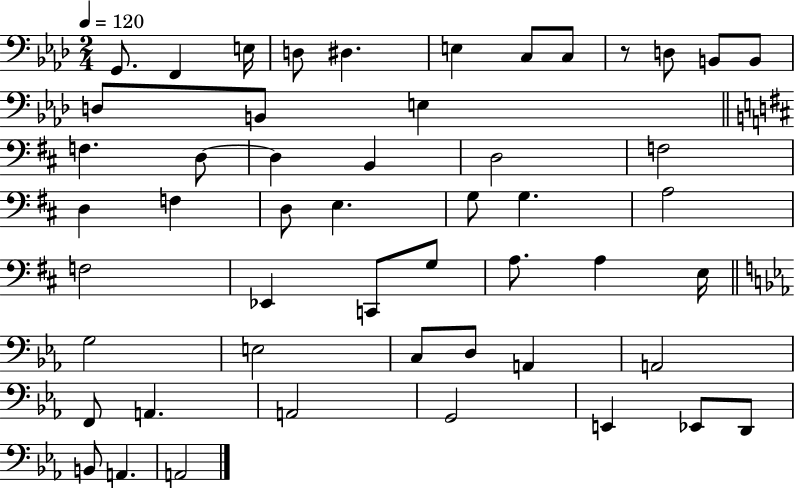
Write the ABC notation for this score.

X:1
T:
M:2/4
L:1/8
Q:1/4=120
K:Ab clef=bass
G,,3/2 F,,2 =E,/2 | =D, ^D,3 | =E,2 C, C, | z =D, =B,, =B,, |
=D, =B,, =E,2 ||
K:Bm clef=bass
=F,3 D,- | D,2 B,,2 | D,4 | =F,4 |
D,2 =F,2 | D, E,3 | G, G,3 | A,4 |
=F,4 | _E,,2 =C,, G, | A,3/2 A,2 E,/2 ||
K:Eb clef=bass
G,4 | =E,4 | C, D, =A,,2 | =A,,4 |
F,, =A,,3 | =A,,4 | G,,4 | =E,,2 _E,, D,, |
=B,, =A,,3 | =A,,4 |]